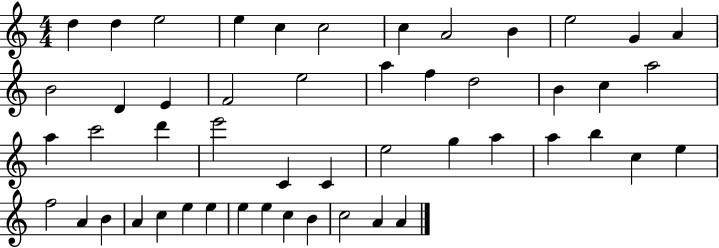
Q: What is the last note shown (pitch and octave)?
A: A4